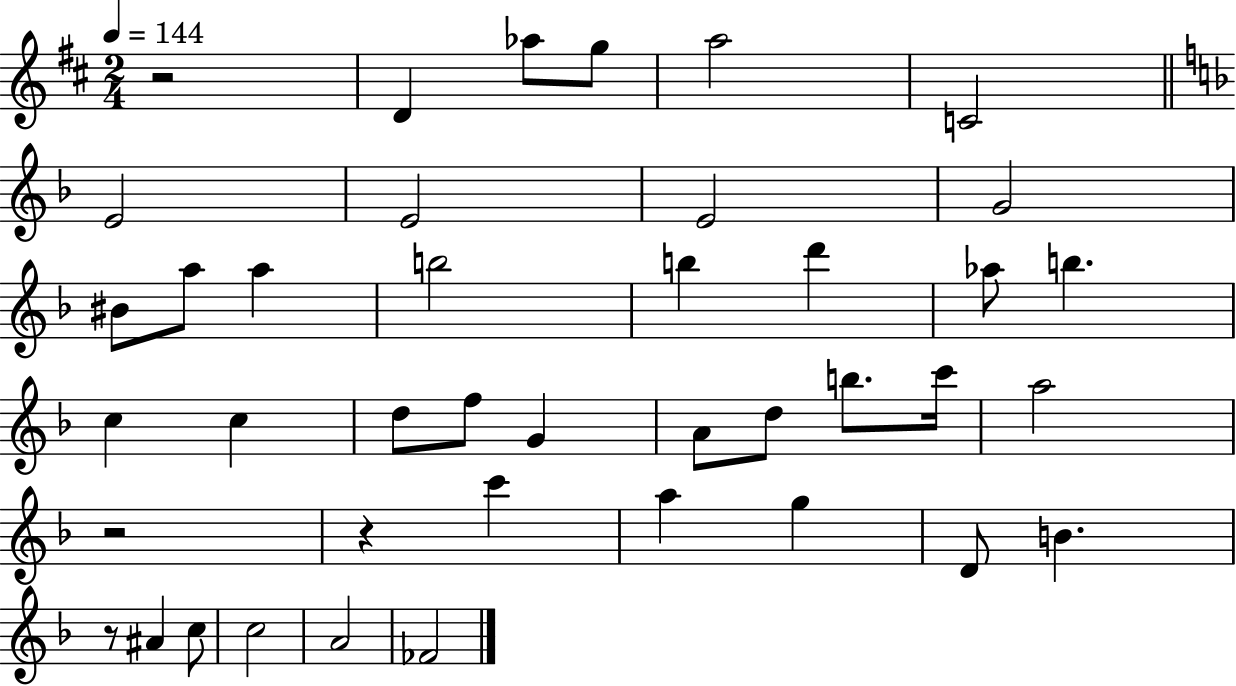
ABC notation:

X:1
T:
M:2/4
L:1/8
Q:1/4=144
K:D
z4 | D2 _a g | a4 | =C4 ||
K:Dm
E4 | E4 | E4 | G4 |
^B a a2 | =b4 | =b2 d'2 | _a =b3 |
c2 c2 | d f G2 | A d =b3/2 c'/2 | a4 |
z4 | z2 c'2 | a2 g2 | D =B3 |
z ^A2 c | c4 | A4 | _F4 |]